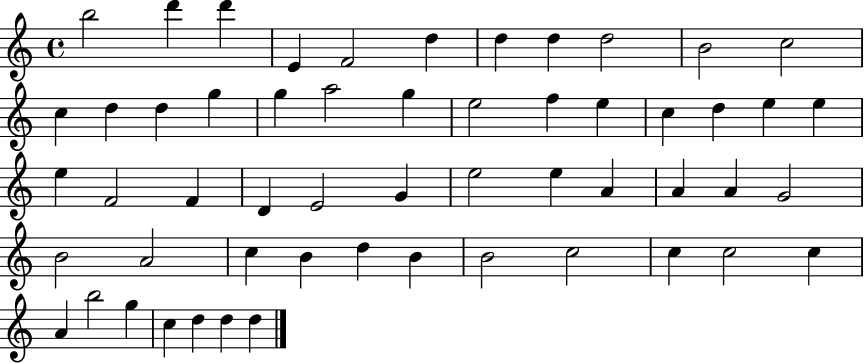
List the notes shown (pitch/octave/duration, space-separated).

B5/h D6/q D6/q E4/q F4/h D5/q D5/q D5/q D5/h B4/h C5/h C5/q D5/q D5/q G5/q G5/q A5/h G5/q E5/h F5/q E5/q C5/q D5/q E5/q E5/q E5/q F4/h F4/q D4/q E4/h G4/q E5/h E5/q A4/q A4/q A4/q G4/h B4/h A4/h C5/q B4/q D5/q B4/q B4/h C5/h C5/q C5/h C5/q A4/q B5/h G5/q C5/q D5/q D5/q D5/q